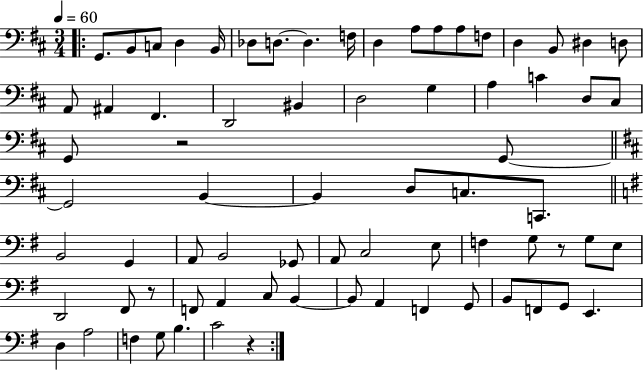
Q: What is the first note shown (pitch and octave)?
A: G2